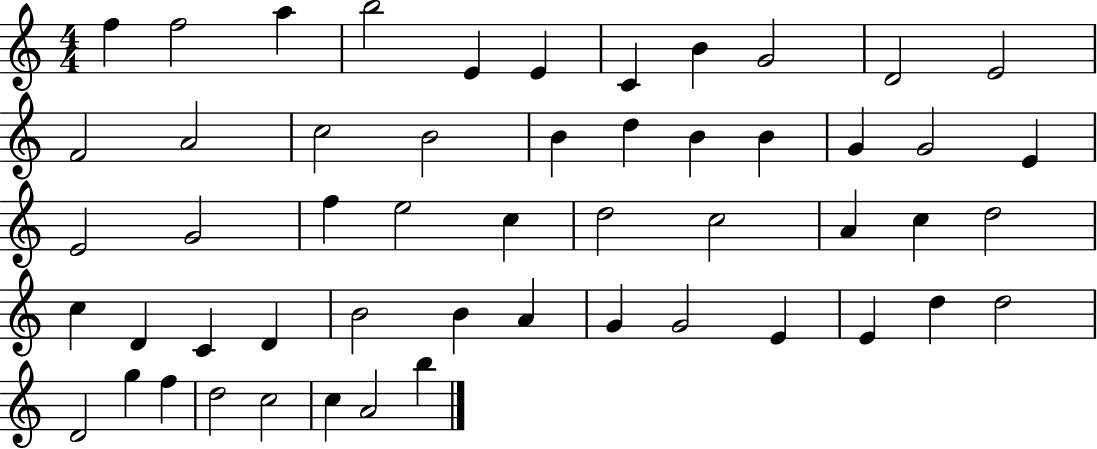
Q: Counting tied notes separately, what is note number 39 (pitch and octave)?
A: A4